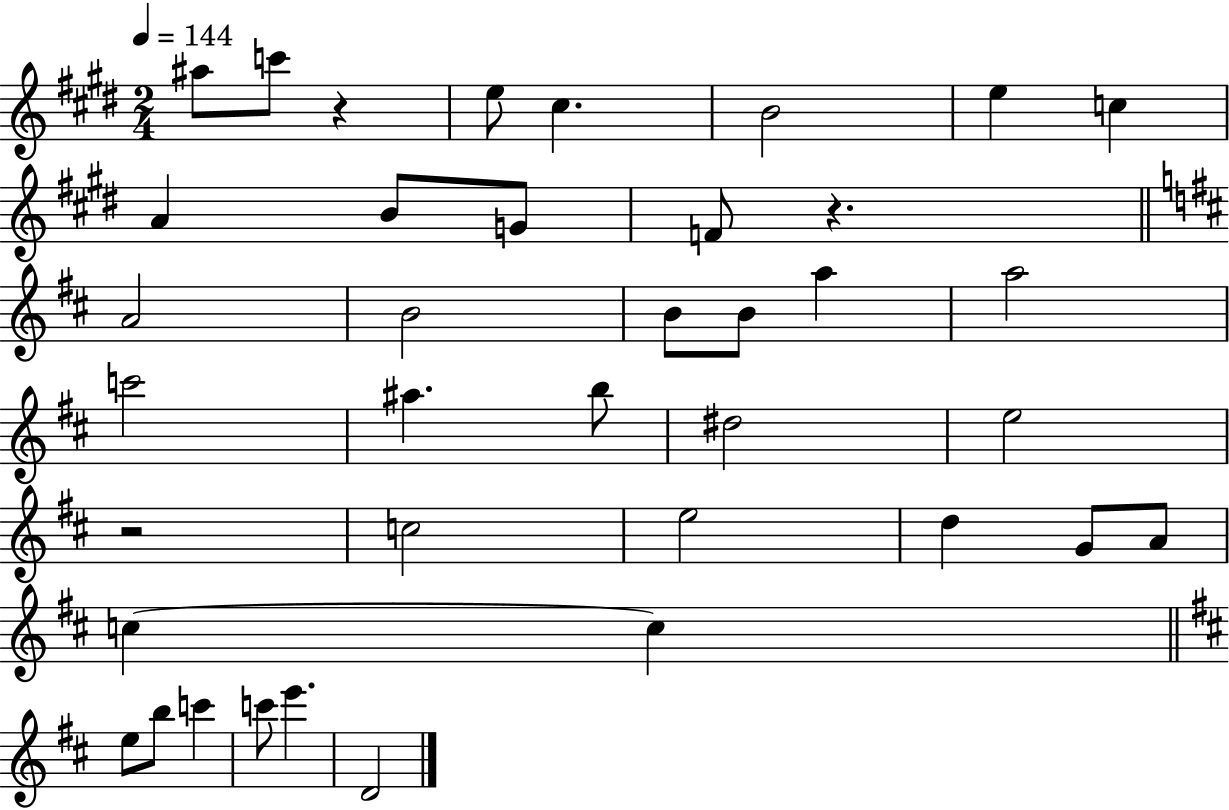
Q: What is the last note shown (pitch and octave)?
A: D4